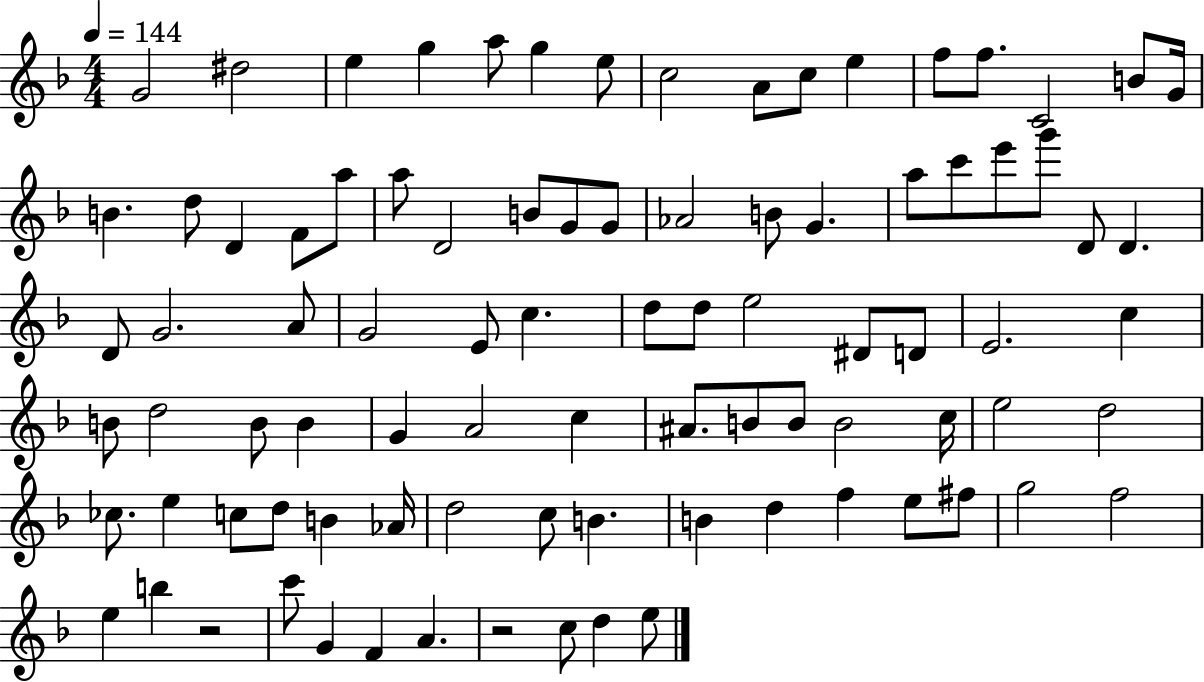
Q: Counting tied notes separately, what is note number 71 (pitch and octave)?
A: B4